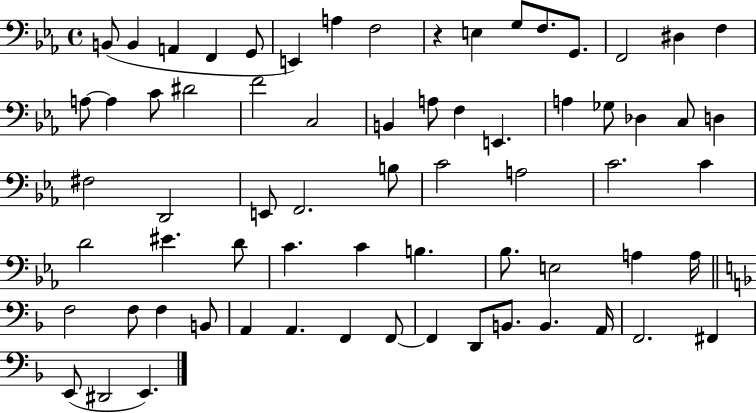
{
  \clef bass
  \time 4/4
  \defaultTimeSignature
  \key ees \major
  b,8( b,4 a,4 f,4 g,8 | e,4) a4 f2 | r4 e4 g8 f8. g,8. | f,2 dis4 f4 | \break a8~ a4 c'8 dis'2 | f'2 c2 | b,4 a8 f4 e,4. | a4 ges8 des4 c8 d4 | \break fis2 d,2 | e,8 f,2. b8 | c'2 a2 | c'2. c'4 | \break d'2 eis'4. d'8 | c'4. c'4 b4. | bes8. e2 a4 a16 | \bar "||" \break \key f \major f2 f8 f4 b,8 | a,4 a,4. f,4 f,8~ | f,4 d,8 b,8. b,4. a,16 | f,2. fis,4 | \break e,8( dis,2 e,4.) | \bar "|."
}